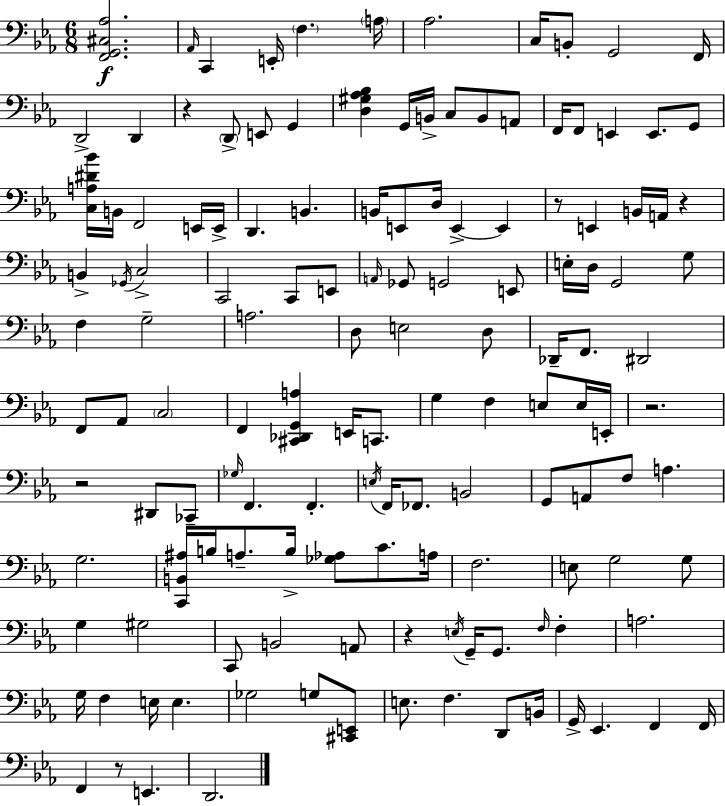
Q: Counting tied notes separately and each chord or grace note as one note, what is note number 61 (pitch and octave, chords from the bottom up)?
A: E3